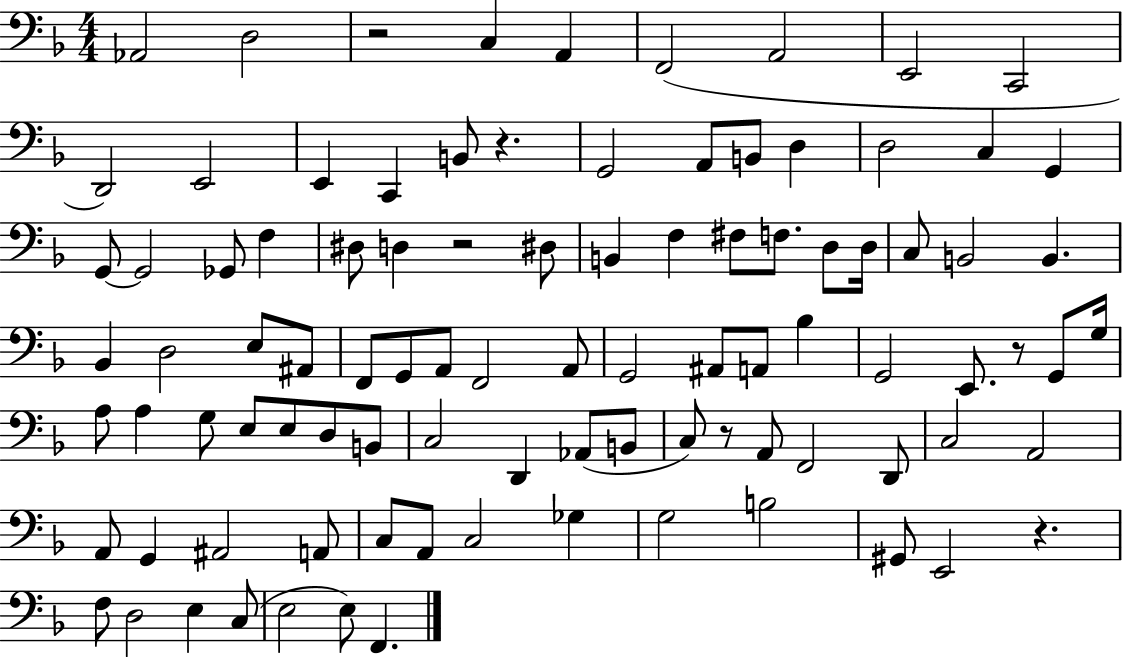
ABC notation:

X:1
T:
M:4/4
L:1/8
K:F clef=bass
_A,,4 D,4 | z4 C,2 A,,2 | (F,,4 A,,4 | E,,4 C,,4 |
D,,4) E,,4 | E,,2 C,,2 =B,, z3 | G,,4 A,, =B,, D,2 | D,4 C,2 G,,2 |
G,,- G,,4 _G,, F,2 | ^D, =D,2 z4 ^D, | =B,,2 F,2 ^F, =F,3/2 D, D,/2 | C, =B,,4 =B,,3 |
B,,2 D,4 E, ^A,, | F,, G,, A,, F,,4 A,, | G,,4 ^A,, =A,, B,2 | G,,4 E,,3/2 z G,, G,/2 |
A, A,2 G, E, E, D, =B,, | C,4 D,,2 (_A,, =B,, | C,) z A,, F,,4 D,, | C,4 A,,4 |
A,, G,,2 ^A,,4 =A,, | C, A,, C,4 _G,2 | G,4 =B,4 | ^G,, E,,4 z3 |
F, D,4 E,2 (C, | E,4 E,) F,,3 |]